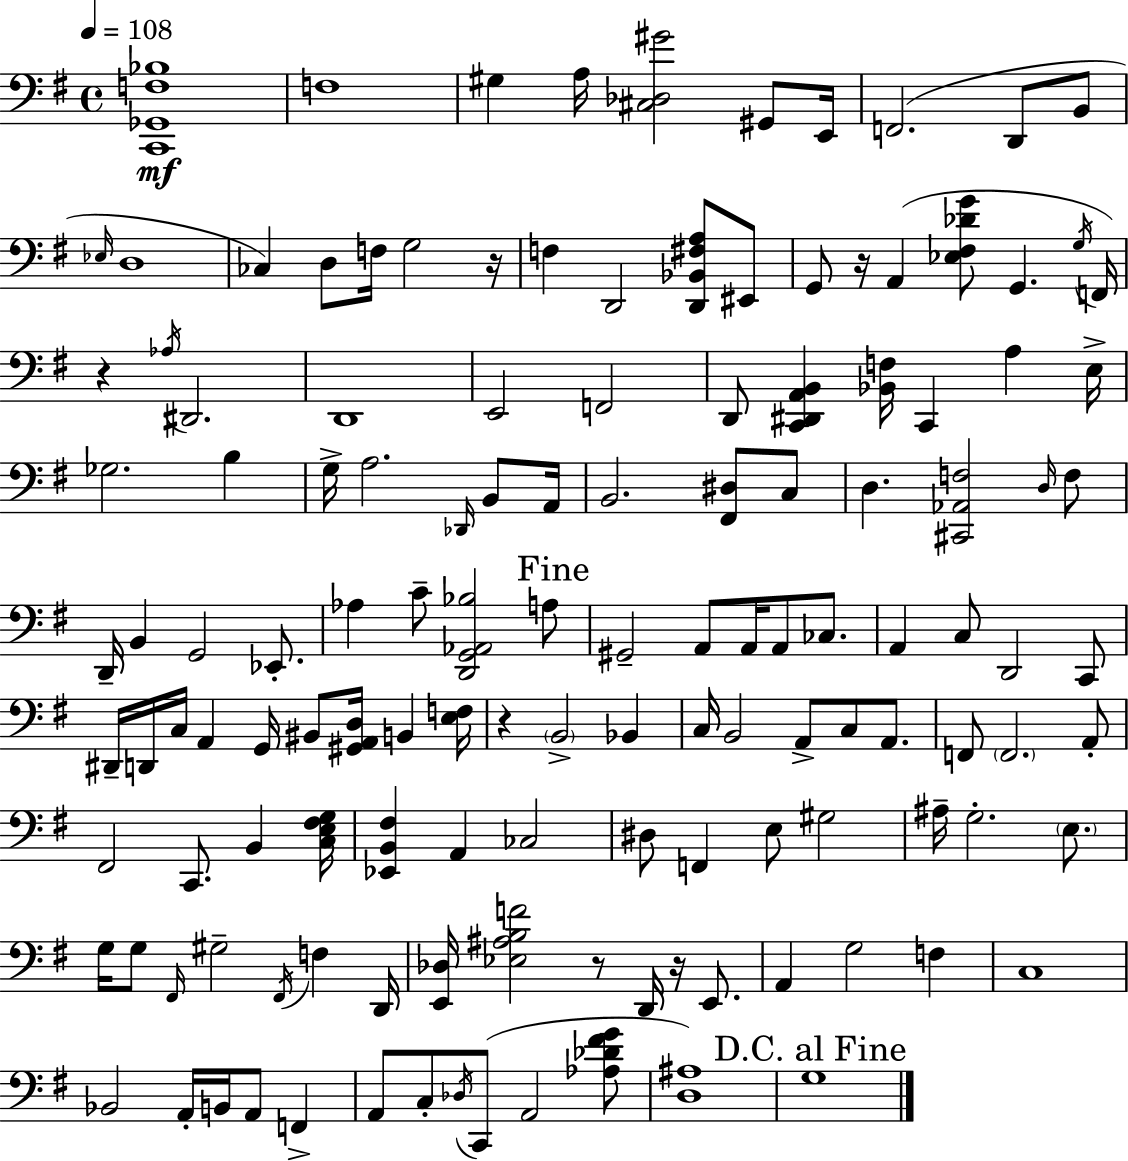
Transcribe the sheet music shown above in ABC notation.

X:1
T:
M:C
L:1/8
Q:1/4=108
K:G clef=bass
!mf![C,,_G,,=F,_B,]8 | =F,8 | ^G,2 A,/2 [^C,_D,^G]4 ^G,, E,,/2 | (=F,,6 D,, B,, |
{_E,/2} D,8 | _C,2) D, =F,/2 G,4 z/2 | =F,2 D,,4 [D,,_B,,^F,A,] ^E,, | G,, z/2 (A,,2 [_E,F,_DG] G,,3 {/G,/2} =F,,/2) |
z2 {/_A,/2} ^D,,6 | D,,8 | E,,4 =F,,4 | D,, [C,,^D,,A,,B,,]2 [_B,,=F,]/2 C,,2 A,2 !accent!E,/2 |
_G,6 B,2 | !accent!G,/2 A,6 {_D,,/2} B,, A,,/2 | B,,6 [F,,^D,] C, | D,3 [^C,,_A,,=F,]4 {D,/2} =F, |
!tenuto!D,,/2 B,,2 G,,4 ._E,,3/2 | _A,2 !tenuto!C [D,,G,,_A,,_B,]4 =A, "^Fine"| !tenuto!^G,,4 A,, A,,/2 A,, _C,3/2 | A,,2 C, D,,4 C,, |
!tenuto!^D,,/2 =D,,/2 C,/2 A,,2 G,,/2 ^B,, [^G,,A,,=D,]/2 =B,,2 [E,=F,]/2 | z2 !accent!B,,4 _B,,2 | C,/2 B,,4 !accent!A,, C, A,,3/2 | =F,, =F,,6 .A,, |
F,,4 C,,3/2 B,,2 [C,E,F,G,]/2 | [_E,,B,,F,]2 A,,2 _C,4 | ^D, =F,,2 E, ^G,4 | !tenuto!^A,/2 .G,6 E,3/2 |
G,/2 G, {F,,/2} !tenuto!^G,4 {/F,,/2} =F,2 D,,/2 | [E,,_D,]/2 [_E,^A,B,=F]4 z =D,,/2 z/2 =E,,3/2 | A,,2 G,4 =F,2 | C,8 |
_B,,4 .A,,/2 =B,,/2 A,, !accent!=F,,2 | A,, .C, {/_D,/2} (C,, A,,4 [_A,_DFG] | [D,^A,]8) | G,8 "^D.C. al Fine"|]